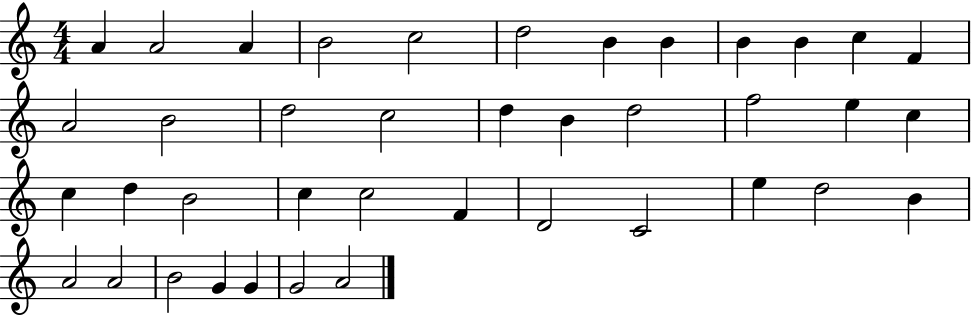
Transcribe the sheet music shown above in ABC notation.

X:1
T:
M:4/4
L:1/8
K:C
A2 A4 A2 | B4 c4 | d4 B2 B2 | B2 B2 c2 F2 |
A4 B4 | d4 c4 | d2 B2 d4 | f4 e2 c2 |
c2 d2 B4 | c2 c4 F2 | D4 C4 | e2 d4 B2 |
A4 A4 | B4 G2 G2 | G4 A4 |]